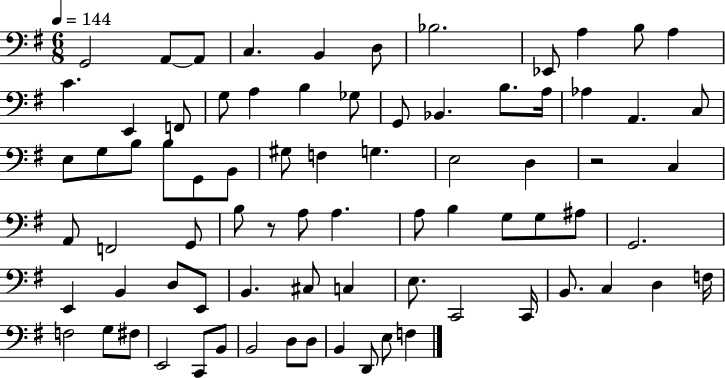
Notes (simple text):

G2/h A2/e A2/e C3/q. B2/q D3/e Bb3/h. Eb2/e A3/q B3/e A3/q C4/q. E2/q F2/e G3/e A3/q B3/q Gb3/e G2/e Bb2/q. B3/e. A3/s Ab3/q A2/q. C3/e E3/e G3/e B3/e B3/e G2/e B2/e G#3/e F3/q G3/q. E3/h D3/q R/h C3/q A2/e F2/h G2/e B3/e R/e A3/e A3/q. A3/e B3/q G3/e G3/e A#3/e G2/h. E2/q B2/q D3/e E2/e B2/q. C#3/e C3/q E3/e. C2/h C2/s B2/e. C3/q D3/q F3/s F3/h G3/e F#3/e E2/h C2/e B2/e B2/h D3/e D3/e B2/q D2/e E3/e F3/q